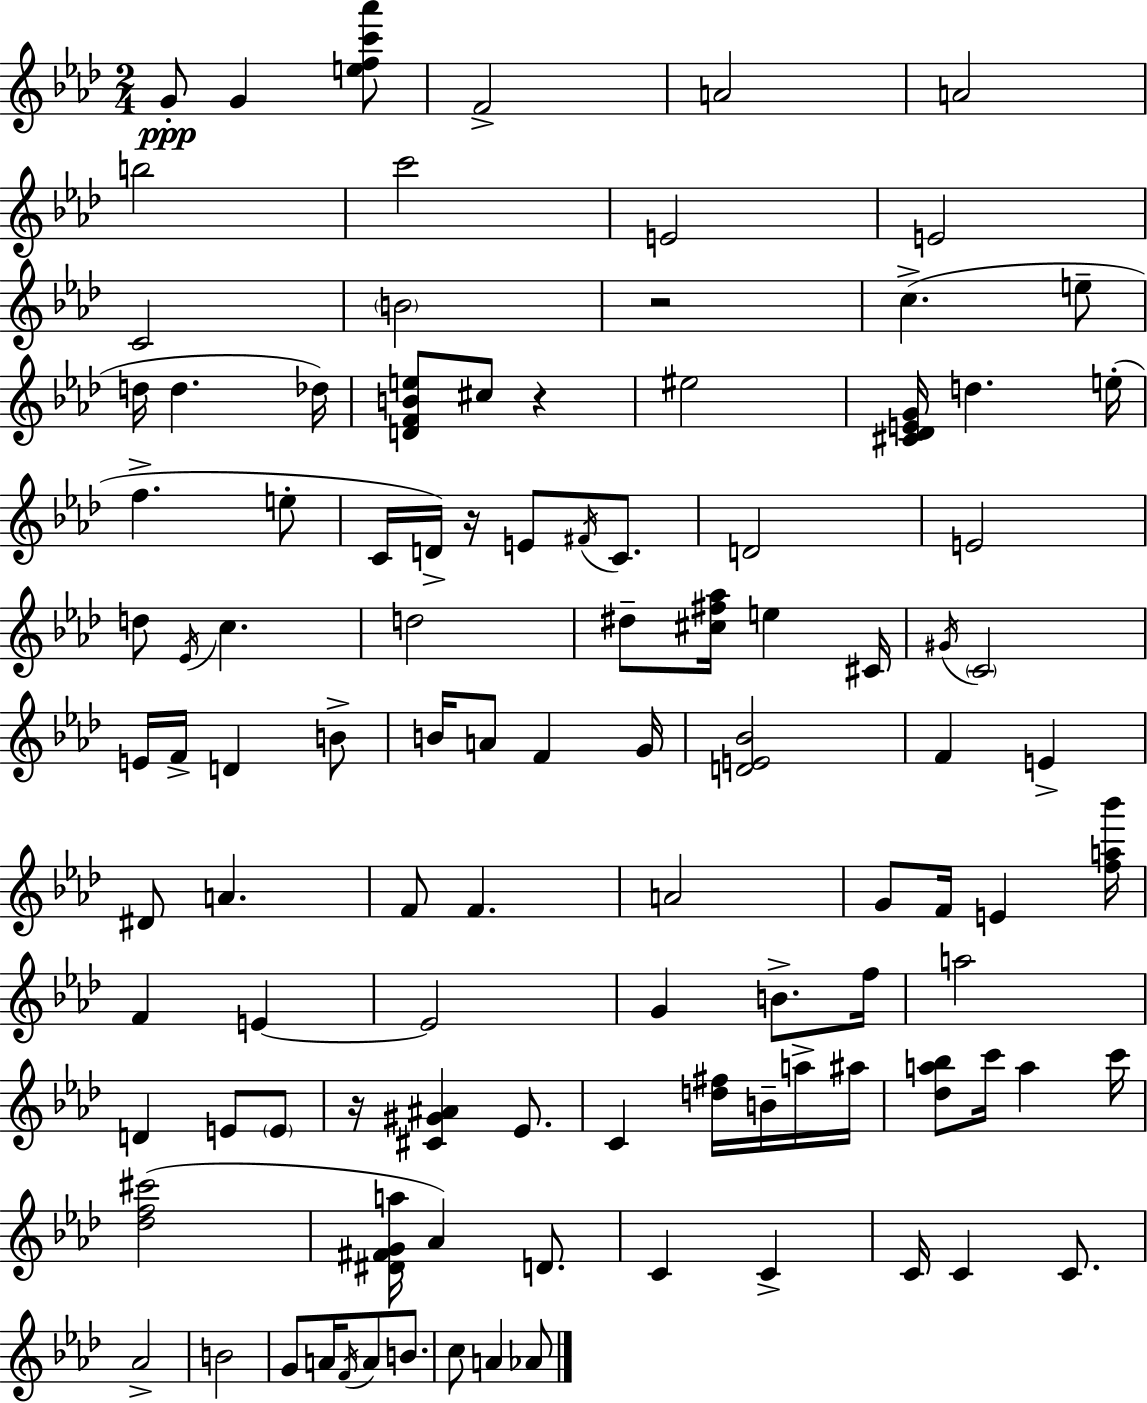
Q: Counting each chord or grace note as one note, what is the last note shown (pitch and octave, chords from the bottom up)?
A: Ab4